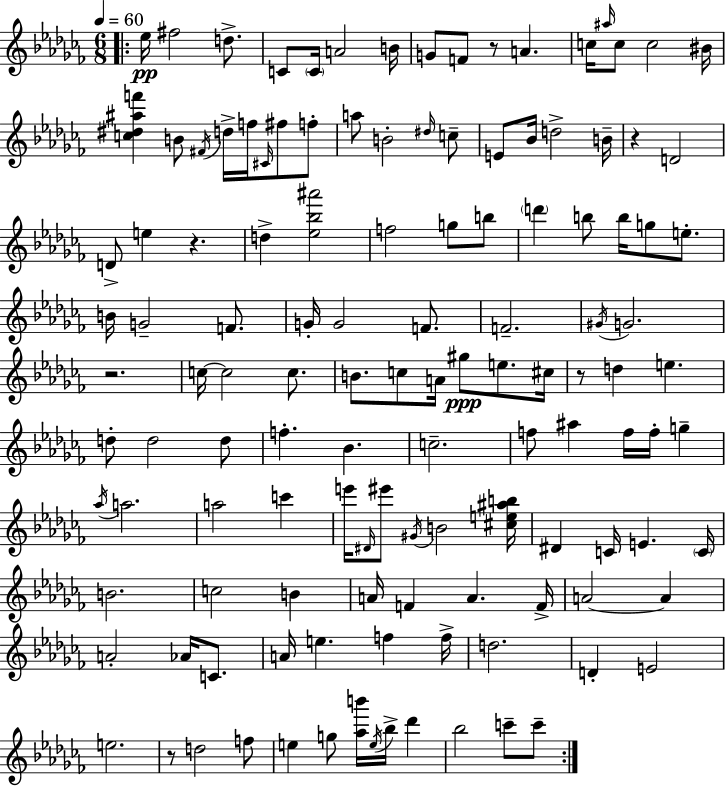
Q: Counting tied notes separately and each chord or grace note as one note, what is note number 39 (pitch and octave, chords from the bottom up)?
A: B5